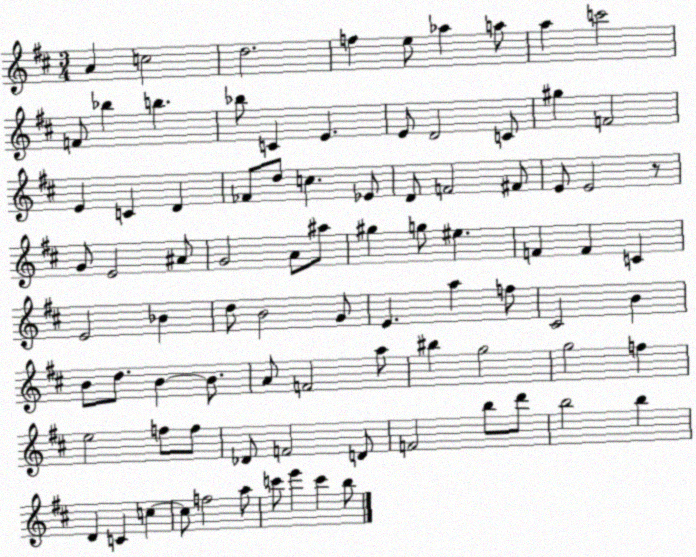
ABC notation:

X:1
T:
M:3/4
L:1/8
K:D
A2 =c4 | d6 | =f2 e _a2 =a | a2 =c'4 |
=F _b2 =b3 | _b =C2 E3 | E D4 =C | ^g2 =F4 |
E2 =C2 D2 | _F d =c3 _E | D =F4 ^F | E E4 z |
G E4 ^A | G4 A ^a | ^g2 =g ^e3 | =F2 =F2 =C2 |
E4 _B2 | d B4 G | E3 a2 =f | C4 B2 |
B d3/2 B2- B3/2 | A =F4 a | ^b2 g4 | g4 =f2 |
e4 =f =f | _D =F4 =D | =F4 b d' | b4 b2 |
D2 =C2 =c2- | =c =f4 a | =c' e'2 =c'2 b |]